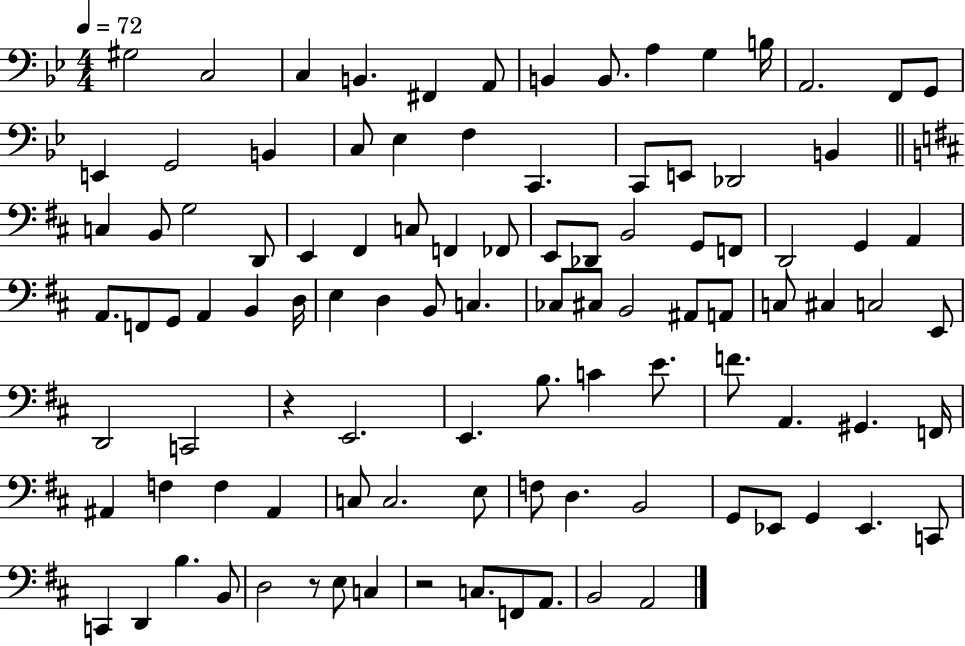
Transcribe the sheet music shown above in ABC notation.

X:1
T:
M:4/4
L:1/8
Q:1/4=72
K:Bb clef=bass
^G,4 C,4 | C,2 =B,,3 ^F,,2 A,, | =B,,2 =B,,3/2 A,2 G,2 =B,/2 | A,,6 F,, G,, |
=E,,2 G,,4 =B,,2 | C, E,2 F,2 C,,3 | C,, =E,, _D,,4 =B,,2 ||
K:Bm clef=bass
=C,2 B,, G,4 D,, | E,,2 F,,2 =C, =F,,2 _F,, | E,, _D,, B,,4 G,, =F,, | D,,4 G,,2 A,,2 |
A,,3/2 =F,, G,, A,,2 B,,2 D,/2 | E,2 D,2 B,, =C,3 | _C, ^C, B,,4 ^A,, =A,, | =C, ^C,2 =C,4 E,, |
D,,4 =C,,4 | z2 E,,6 | E,,3 B,3/2 =C2 E3/2 | =F3/2 A,,3 ^G,,3 =F,,/2 |
^A,,2 =F,2 =F,2 ^A,,2 | =C, =C,6 E, | =F, D,3 B,,4 | G,, _E,, G,,2 _E,,3 =C,, |
=C,,2 D,,2 B,3 B,, | D,4 z E, =C,2 | z4 =C,3/2 =F,, A,,3/2 | B,,4 A,,4 |]